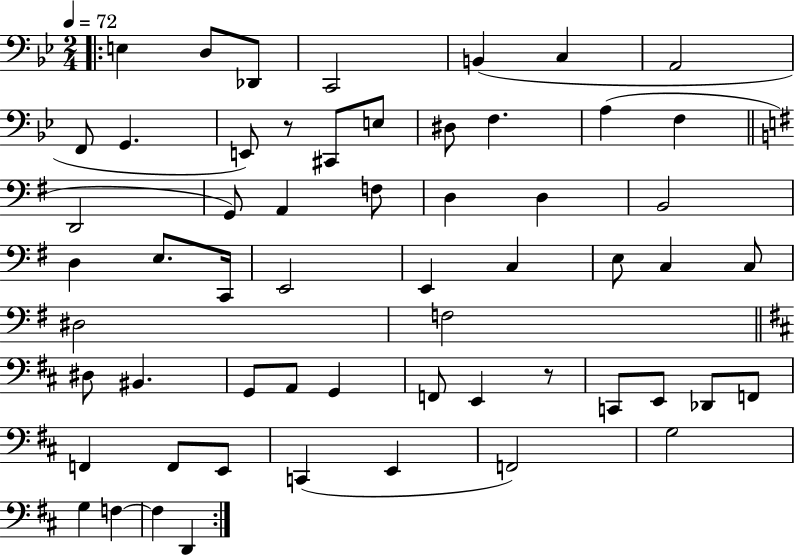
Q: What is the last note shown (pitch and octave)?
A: D2